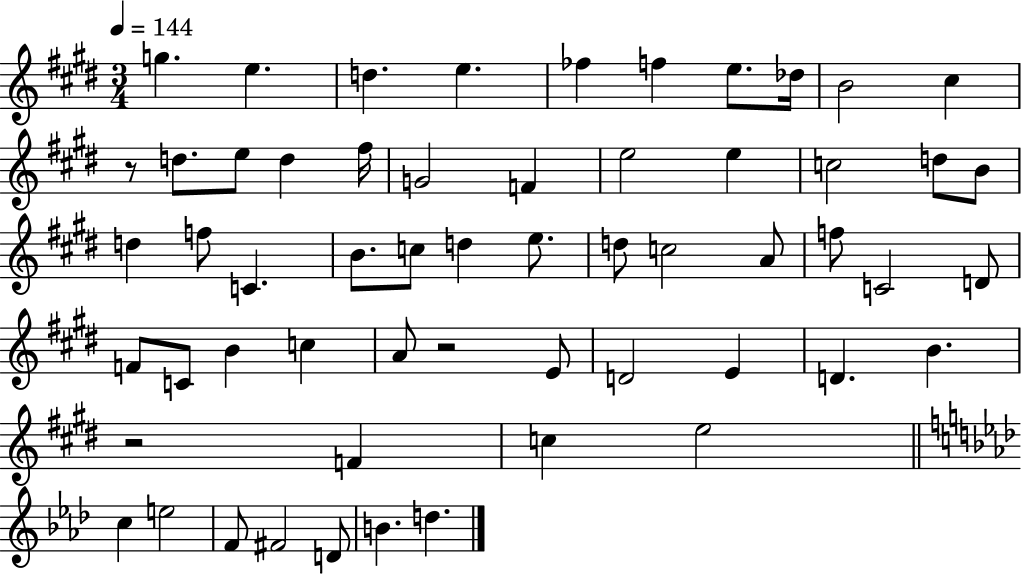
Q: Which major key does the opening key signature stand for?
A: E major